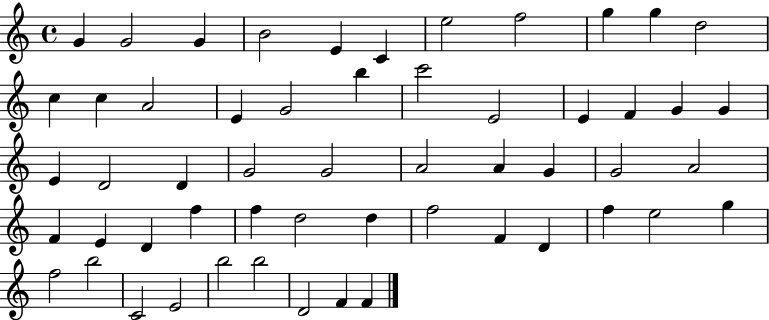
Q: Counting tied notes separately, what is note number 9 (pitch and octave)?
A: G5